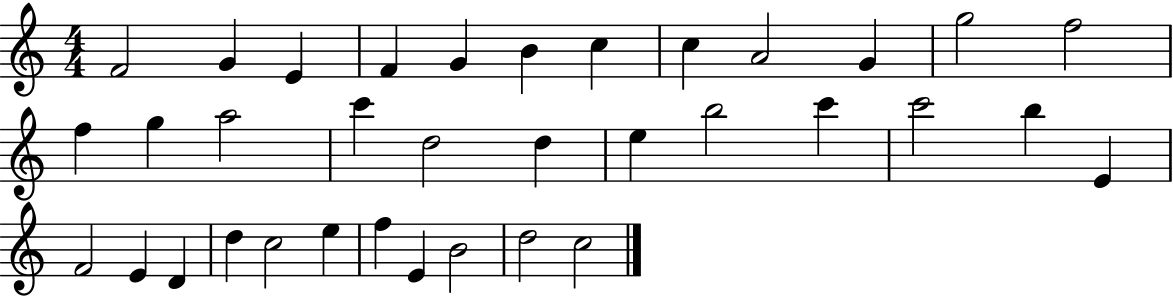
F4/h G4/q E4/q F4/q G4/q B4/q C5/q C5/q A4/h G4/q G5/h F5/h F5/q G5/q A5/h C6/q D5/h D5/q E5/q B5/h C6/q C6/h B5/q E4/q F4/h E4/q D4/q D5/q C5/h E5/q F5/q E4/q B4/h D5/h C5/h